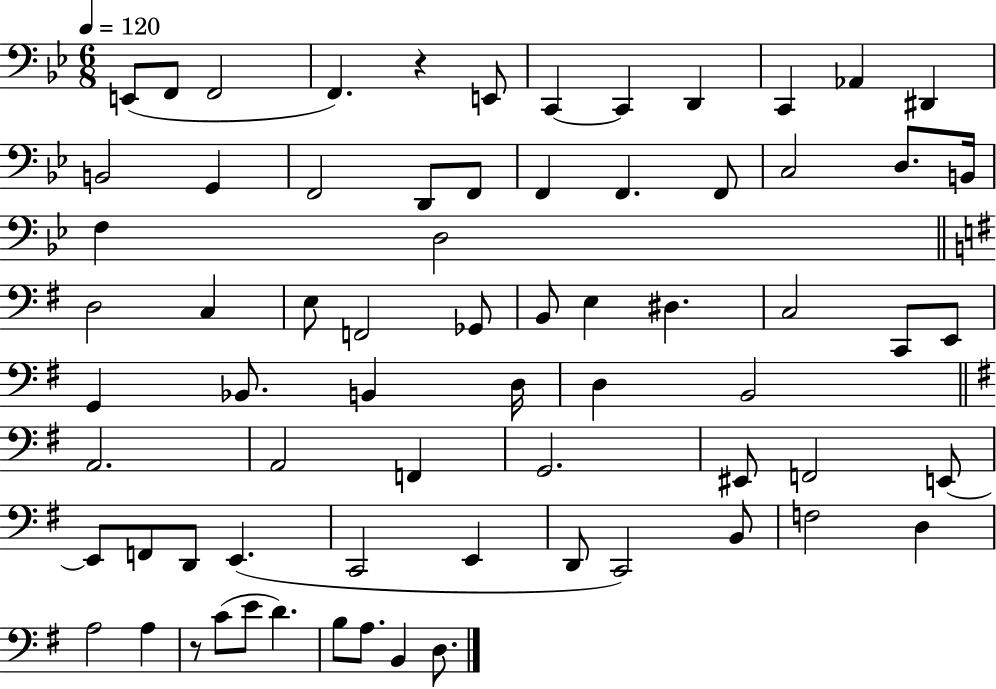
{
  \clef bass
  \numericTimeSignature
  \time 6/8
  \key bes \major
  \tempo 4 = 120
  e,8( f,8 f,2 | f,4.) r4 e,8 | c,4~ c,4 d,4 | c,4 aes,4 dis,4 | \break b,2 g,4 | f,2 d,8 f,8 | f,4 f,4. f,8 | c2 d8. b,16 | \break f4 d2 | \bar "||" \break \key g \major d2 c4 | e8 f,2 ges,8 | b,8 e4 dis4. | c2 c,8 e,8 | \break g,4 bes,8. b,4 d16 | d4 b,2 | \bar "||" \break \key e \minor a,2. | a,2 f,4 | g,2. | eis,8 f,2 e,8~ | \break e,8 f,8 d,8 e,4.( | c,2 e,4 | d,8 c,2) b,8 | f2 d4 | \break a2 a4 | r8 c'8( e'8 d'4.) | b8 a8. b,4 d8. | \bar "|."
}